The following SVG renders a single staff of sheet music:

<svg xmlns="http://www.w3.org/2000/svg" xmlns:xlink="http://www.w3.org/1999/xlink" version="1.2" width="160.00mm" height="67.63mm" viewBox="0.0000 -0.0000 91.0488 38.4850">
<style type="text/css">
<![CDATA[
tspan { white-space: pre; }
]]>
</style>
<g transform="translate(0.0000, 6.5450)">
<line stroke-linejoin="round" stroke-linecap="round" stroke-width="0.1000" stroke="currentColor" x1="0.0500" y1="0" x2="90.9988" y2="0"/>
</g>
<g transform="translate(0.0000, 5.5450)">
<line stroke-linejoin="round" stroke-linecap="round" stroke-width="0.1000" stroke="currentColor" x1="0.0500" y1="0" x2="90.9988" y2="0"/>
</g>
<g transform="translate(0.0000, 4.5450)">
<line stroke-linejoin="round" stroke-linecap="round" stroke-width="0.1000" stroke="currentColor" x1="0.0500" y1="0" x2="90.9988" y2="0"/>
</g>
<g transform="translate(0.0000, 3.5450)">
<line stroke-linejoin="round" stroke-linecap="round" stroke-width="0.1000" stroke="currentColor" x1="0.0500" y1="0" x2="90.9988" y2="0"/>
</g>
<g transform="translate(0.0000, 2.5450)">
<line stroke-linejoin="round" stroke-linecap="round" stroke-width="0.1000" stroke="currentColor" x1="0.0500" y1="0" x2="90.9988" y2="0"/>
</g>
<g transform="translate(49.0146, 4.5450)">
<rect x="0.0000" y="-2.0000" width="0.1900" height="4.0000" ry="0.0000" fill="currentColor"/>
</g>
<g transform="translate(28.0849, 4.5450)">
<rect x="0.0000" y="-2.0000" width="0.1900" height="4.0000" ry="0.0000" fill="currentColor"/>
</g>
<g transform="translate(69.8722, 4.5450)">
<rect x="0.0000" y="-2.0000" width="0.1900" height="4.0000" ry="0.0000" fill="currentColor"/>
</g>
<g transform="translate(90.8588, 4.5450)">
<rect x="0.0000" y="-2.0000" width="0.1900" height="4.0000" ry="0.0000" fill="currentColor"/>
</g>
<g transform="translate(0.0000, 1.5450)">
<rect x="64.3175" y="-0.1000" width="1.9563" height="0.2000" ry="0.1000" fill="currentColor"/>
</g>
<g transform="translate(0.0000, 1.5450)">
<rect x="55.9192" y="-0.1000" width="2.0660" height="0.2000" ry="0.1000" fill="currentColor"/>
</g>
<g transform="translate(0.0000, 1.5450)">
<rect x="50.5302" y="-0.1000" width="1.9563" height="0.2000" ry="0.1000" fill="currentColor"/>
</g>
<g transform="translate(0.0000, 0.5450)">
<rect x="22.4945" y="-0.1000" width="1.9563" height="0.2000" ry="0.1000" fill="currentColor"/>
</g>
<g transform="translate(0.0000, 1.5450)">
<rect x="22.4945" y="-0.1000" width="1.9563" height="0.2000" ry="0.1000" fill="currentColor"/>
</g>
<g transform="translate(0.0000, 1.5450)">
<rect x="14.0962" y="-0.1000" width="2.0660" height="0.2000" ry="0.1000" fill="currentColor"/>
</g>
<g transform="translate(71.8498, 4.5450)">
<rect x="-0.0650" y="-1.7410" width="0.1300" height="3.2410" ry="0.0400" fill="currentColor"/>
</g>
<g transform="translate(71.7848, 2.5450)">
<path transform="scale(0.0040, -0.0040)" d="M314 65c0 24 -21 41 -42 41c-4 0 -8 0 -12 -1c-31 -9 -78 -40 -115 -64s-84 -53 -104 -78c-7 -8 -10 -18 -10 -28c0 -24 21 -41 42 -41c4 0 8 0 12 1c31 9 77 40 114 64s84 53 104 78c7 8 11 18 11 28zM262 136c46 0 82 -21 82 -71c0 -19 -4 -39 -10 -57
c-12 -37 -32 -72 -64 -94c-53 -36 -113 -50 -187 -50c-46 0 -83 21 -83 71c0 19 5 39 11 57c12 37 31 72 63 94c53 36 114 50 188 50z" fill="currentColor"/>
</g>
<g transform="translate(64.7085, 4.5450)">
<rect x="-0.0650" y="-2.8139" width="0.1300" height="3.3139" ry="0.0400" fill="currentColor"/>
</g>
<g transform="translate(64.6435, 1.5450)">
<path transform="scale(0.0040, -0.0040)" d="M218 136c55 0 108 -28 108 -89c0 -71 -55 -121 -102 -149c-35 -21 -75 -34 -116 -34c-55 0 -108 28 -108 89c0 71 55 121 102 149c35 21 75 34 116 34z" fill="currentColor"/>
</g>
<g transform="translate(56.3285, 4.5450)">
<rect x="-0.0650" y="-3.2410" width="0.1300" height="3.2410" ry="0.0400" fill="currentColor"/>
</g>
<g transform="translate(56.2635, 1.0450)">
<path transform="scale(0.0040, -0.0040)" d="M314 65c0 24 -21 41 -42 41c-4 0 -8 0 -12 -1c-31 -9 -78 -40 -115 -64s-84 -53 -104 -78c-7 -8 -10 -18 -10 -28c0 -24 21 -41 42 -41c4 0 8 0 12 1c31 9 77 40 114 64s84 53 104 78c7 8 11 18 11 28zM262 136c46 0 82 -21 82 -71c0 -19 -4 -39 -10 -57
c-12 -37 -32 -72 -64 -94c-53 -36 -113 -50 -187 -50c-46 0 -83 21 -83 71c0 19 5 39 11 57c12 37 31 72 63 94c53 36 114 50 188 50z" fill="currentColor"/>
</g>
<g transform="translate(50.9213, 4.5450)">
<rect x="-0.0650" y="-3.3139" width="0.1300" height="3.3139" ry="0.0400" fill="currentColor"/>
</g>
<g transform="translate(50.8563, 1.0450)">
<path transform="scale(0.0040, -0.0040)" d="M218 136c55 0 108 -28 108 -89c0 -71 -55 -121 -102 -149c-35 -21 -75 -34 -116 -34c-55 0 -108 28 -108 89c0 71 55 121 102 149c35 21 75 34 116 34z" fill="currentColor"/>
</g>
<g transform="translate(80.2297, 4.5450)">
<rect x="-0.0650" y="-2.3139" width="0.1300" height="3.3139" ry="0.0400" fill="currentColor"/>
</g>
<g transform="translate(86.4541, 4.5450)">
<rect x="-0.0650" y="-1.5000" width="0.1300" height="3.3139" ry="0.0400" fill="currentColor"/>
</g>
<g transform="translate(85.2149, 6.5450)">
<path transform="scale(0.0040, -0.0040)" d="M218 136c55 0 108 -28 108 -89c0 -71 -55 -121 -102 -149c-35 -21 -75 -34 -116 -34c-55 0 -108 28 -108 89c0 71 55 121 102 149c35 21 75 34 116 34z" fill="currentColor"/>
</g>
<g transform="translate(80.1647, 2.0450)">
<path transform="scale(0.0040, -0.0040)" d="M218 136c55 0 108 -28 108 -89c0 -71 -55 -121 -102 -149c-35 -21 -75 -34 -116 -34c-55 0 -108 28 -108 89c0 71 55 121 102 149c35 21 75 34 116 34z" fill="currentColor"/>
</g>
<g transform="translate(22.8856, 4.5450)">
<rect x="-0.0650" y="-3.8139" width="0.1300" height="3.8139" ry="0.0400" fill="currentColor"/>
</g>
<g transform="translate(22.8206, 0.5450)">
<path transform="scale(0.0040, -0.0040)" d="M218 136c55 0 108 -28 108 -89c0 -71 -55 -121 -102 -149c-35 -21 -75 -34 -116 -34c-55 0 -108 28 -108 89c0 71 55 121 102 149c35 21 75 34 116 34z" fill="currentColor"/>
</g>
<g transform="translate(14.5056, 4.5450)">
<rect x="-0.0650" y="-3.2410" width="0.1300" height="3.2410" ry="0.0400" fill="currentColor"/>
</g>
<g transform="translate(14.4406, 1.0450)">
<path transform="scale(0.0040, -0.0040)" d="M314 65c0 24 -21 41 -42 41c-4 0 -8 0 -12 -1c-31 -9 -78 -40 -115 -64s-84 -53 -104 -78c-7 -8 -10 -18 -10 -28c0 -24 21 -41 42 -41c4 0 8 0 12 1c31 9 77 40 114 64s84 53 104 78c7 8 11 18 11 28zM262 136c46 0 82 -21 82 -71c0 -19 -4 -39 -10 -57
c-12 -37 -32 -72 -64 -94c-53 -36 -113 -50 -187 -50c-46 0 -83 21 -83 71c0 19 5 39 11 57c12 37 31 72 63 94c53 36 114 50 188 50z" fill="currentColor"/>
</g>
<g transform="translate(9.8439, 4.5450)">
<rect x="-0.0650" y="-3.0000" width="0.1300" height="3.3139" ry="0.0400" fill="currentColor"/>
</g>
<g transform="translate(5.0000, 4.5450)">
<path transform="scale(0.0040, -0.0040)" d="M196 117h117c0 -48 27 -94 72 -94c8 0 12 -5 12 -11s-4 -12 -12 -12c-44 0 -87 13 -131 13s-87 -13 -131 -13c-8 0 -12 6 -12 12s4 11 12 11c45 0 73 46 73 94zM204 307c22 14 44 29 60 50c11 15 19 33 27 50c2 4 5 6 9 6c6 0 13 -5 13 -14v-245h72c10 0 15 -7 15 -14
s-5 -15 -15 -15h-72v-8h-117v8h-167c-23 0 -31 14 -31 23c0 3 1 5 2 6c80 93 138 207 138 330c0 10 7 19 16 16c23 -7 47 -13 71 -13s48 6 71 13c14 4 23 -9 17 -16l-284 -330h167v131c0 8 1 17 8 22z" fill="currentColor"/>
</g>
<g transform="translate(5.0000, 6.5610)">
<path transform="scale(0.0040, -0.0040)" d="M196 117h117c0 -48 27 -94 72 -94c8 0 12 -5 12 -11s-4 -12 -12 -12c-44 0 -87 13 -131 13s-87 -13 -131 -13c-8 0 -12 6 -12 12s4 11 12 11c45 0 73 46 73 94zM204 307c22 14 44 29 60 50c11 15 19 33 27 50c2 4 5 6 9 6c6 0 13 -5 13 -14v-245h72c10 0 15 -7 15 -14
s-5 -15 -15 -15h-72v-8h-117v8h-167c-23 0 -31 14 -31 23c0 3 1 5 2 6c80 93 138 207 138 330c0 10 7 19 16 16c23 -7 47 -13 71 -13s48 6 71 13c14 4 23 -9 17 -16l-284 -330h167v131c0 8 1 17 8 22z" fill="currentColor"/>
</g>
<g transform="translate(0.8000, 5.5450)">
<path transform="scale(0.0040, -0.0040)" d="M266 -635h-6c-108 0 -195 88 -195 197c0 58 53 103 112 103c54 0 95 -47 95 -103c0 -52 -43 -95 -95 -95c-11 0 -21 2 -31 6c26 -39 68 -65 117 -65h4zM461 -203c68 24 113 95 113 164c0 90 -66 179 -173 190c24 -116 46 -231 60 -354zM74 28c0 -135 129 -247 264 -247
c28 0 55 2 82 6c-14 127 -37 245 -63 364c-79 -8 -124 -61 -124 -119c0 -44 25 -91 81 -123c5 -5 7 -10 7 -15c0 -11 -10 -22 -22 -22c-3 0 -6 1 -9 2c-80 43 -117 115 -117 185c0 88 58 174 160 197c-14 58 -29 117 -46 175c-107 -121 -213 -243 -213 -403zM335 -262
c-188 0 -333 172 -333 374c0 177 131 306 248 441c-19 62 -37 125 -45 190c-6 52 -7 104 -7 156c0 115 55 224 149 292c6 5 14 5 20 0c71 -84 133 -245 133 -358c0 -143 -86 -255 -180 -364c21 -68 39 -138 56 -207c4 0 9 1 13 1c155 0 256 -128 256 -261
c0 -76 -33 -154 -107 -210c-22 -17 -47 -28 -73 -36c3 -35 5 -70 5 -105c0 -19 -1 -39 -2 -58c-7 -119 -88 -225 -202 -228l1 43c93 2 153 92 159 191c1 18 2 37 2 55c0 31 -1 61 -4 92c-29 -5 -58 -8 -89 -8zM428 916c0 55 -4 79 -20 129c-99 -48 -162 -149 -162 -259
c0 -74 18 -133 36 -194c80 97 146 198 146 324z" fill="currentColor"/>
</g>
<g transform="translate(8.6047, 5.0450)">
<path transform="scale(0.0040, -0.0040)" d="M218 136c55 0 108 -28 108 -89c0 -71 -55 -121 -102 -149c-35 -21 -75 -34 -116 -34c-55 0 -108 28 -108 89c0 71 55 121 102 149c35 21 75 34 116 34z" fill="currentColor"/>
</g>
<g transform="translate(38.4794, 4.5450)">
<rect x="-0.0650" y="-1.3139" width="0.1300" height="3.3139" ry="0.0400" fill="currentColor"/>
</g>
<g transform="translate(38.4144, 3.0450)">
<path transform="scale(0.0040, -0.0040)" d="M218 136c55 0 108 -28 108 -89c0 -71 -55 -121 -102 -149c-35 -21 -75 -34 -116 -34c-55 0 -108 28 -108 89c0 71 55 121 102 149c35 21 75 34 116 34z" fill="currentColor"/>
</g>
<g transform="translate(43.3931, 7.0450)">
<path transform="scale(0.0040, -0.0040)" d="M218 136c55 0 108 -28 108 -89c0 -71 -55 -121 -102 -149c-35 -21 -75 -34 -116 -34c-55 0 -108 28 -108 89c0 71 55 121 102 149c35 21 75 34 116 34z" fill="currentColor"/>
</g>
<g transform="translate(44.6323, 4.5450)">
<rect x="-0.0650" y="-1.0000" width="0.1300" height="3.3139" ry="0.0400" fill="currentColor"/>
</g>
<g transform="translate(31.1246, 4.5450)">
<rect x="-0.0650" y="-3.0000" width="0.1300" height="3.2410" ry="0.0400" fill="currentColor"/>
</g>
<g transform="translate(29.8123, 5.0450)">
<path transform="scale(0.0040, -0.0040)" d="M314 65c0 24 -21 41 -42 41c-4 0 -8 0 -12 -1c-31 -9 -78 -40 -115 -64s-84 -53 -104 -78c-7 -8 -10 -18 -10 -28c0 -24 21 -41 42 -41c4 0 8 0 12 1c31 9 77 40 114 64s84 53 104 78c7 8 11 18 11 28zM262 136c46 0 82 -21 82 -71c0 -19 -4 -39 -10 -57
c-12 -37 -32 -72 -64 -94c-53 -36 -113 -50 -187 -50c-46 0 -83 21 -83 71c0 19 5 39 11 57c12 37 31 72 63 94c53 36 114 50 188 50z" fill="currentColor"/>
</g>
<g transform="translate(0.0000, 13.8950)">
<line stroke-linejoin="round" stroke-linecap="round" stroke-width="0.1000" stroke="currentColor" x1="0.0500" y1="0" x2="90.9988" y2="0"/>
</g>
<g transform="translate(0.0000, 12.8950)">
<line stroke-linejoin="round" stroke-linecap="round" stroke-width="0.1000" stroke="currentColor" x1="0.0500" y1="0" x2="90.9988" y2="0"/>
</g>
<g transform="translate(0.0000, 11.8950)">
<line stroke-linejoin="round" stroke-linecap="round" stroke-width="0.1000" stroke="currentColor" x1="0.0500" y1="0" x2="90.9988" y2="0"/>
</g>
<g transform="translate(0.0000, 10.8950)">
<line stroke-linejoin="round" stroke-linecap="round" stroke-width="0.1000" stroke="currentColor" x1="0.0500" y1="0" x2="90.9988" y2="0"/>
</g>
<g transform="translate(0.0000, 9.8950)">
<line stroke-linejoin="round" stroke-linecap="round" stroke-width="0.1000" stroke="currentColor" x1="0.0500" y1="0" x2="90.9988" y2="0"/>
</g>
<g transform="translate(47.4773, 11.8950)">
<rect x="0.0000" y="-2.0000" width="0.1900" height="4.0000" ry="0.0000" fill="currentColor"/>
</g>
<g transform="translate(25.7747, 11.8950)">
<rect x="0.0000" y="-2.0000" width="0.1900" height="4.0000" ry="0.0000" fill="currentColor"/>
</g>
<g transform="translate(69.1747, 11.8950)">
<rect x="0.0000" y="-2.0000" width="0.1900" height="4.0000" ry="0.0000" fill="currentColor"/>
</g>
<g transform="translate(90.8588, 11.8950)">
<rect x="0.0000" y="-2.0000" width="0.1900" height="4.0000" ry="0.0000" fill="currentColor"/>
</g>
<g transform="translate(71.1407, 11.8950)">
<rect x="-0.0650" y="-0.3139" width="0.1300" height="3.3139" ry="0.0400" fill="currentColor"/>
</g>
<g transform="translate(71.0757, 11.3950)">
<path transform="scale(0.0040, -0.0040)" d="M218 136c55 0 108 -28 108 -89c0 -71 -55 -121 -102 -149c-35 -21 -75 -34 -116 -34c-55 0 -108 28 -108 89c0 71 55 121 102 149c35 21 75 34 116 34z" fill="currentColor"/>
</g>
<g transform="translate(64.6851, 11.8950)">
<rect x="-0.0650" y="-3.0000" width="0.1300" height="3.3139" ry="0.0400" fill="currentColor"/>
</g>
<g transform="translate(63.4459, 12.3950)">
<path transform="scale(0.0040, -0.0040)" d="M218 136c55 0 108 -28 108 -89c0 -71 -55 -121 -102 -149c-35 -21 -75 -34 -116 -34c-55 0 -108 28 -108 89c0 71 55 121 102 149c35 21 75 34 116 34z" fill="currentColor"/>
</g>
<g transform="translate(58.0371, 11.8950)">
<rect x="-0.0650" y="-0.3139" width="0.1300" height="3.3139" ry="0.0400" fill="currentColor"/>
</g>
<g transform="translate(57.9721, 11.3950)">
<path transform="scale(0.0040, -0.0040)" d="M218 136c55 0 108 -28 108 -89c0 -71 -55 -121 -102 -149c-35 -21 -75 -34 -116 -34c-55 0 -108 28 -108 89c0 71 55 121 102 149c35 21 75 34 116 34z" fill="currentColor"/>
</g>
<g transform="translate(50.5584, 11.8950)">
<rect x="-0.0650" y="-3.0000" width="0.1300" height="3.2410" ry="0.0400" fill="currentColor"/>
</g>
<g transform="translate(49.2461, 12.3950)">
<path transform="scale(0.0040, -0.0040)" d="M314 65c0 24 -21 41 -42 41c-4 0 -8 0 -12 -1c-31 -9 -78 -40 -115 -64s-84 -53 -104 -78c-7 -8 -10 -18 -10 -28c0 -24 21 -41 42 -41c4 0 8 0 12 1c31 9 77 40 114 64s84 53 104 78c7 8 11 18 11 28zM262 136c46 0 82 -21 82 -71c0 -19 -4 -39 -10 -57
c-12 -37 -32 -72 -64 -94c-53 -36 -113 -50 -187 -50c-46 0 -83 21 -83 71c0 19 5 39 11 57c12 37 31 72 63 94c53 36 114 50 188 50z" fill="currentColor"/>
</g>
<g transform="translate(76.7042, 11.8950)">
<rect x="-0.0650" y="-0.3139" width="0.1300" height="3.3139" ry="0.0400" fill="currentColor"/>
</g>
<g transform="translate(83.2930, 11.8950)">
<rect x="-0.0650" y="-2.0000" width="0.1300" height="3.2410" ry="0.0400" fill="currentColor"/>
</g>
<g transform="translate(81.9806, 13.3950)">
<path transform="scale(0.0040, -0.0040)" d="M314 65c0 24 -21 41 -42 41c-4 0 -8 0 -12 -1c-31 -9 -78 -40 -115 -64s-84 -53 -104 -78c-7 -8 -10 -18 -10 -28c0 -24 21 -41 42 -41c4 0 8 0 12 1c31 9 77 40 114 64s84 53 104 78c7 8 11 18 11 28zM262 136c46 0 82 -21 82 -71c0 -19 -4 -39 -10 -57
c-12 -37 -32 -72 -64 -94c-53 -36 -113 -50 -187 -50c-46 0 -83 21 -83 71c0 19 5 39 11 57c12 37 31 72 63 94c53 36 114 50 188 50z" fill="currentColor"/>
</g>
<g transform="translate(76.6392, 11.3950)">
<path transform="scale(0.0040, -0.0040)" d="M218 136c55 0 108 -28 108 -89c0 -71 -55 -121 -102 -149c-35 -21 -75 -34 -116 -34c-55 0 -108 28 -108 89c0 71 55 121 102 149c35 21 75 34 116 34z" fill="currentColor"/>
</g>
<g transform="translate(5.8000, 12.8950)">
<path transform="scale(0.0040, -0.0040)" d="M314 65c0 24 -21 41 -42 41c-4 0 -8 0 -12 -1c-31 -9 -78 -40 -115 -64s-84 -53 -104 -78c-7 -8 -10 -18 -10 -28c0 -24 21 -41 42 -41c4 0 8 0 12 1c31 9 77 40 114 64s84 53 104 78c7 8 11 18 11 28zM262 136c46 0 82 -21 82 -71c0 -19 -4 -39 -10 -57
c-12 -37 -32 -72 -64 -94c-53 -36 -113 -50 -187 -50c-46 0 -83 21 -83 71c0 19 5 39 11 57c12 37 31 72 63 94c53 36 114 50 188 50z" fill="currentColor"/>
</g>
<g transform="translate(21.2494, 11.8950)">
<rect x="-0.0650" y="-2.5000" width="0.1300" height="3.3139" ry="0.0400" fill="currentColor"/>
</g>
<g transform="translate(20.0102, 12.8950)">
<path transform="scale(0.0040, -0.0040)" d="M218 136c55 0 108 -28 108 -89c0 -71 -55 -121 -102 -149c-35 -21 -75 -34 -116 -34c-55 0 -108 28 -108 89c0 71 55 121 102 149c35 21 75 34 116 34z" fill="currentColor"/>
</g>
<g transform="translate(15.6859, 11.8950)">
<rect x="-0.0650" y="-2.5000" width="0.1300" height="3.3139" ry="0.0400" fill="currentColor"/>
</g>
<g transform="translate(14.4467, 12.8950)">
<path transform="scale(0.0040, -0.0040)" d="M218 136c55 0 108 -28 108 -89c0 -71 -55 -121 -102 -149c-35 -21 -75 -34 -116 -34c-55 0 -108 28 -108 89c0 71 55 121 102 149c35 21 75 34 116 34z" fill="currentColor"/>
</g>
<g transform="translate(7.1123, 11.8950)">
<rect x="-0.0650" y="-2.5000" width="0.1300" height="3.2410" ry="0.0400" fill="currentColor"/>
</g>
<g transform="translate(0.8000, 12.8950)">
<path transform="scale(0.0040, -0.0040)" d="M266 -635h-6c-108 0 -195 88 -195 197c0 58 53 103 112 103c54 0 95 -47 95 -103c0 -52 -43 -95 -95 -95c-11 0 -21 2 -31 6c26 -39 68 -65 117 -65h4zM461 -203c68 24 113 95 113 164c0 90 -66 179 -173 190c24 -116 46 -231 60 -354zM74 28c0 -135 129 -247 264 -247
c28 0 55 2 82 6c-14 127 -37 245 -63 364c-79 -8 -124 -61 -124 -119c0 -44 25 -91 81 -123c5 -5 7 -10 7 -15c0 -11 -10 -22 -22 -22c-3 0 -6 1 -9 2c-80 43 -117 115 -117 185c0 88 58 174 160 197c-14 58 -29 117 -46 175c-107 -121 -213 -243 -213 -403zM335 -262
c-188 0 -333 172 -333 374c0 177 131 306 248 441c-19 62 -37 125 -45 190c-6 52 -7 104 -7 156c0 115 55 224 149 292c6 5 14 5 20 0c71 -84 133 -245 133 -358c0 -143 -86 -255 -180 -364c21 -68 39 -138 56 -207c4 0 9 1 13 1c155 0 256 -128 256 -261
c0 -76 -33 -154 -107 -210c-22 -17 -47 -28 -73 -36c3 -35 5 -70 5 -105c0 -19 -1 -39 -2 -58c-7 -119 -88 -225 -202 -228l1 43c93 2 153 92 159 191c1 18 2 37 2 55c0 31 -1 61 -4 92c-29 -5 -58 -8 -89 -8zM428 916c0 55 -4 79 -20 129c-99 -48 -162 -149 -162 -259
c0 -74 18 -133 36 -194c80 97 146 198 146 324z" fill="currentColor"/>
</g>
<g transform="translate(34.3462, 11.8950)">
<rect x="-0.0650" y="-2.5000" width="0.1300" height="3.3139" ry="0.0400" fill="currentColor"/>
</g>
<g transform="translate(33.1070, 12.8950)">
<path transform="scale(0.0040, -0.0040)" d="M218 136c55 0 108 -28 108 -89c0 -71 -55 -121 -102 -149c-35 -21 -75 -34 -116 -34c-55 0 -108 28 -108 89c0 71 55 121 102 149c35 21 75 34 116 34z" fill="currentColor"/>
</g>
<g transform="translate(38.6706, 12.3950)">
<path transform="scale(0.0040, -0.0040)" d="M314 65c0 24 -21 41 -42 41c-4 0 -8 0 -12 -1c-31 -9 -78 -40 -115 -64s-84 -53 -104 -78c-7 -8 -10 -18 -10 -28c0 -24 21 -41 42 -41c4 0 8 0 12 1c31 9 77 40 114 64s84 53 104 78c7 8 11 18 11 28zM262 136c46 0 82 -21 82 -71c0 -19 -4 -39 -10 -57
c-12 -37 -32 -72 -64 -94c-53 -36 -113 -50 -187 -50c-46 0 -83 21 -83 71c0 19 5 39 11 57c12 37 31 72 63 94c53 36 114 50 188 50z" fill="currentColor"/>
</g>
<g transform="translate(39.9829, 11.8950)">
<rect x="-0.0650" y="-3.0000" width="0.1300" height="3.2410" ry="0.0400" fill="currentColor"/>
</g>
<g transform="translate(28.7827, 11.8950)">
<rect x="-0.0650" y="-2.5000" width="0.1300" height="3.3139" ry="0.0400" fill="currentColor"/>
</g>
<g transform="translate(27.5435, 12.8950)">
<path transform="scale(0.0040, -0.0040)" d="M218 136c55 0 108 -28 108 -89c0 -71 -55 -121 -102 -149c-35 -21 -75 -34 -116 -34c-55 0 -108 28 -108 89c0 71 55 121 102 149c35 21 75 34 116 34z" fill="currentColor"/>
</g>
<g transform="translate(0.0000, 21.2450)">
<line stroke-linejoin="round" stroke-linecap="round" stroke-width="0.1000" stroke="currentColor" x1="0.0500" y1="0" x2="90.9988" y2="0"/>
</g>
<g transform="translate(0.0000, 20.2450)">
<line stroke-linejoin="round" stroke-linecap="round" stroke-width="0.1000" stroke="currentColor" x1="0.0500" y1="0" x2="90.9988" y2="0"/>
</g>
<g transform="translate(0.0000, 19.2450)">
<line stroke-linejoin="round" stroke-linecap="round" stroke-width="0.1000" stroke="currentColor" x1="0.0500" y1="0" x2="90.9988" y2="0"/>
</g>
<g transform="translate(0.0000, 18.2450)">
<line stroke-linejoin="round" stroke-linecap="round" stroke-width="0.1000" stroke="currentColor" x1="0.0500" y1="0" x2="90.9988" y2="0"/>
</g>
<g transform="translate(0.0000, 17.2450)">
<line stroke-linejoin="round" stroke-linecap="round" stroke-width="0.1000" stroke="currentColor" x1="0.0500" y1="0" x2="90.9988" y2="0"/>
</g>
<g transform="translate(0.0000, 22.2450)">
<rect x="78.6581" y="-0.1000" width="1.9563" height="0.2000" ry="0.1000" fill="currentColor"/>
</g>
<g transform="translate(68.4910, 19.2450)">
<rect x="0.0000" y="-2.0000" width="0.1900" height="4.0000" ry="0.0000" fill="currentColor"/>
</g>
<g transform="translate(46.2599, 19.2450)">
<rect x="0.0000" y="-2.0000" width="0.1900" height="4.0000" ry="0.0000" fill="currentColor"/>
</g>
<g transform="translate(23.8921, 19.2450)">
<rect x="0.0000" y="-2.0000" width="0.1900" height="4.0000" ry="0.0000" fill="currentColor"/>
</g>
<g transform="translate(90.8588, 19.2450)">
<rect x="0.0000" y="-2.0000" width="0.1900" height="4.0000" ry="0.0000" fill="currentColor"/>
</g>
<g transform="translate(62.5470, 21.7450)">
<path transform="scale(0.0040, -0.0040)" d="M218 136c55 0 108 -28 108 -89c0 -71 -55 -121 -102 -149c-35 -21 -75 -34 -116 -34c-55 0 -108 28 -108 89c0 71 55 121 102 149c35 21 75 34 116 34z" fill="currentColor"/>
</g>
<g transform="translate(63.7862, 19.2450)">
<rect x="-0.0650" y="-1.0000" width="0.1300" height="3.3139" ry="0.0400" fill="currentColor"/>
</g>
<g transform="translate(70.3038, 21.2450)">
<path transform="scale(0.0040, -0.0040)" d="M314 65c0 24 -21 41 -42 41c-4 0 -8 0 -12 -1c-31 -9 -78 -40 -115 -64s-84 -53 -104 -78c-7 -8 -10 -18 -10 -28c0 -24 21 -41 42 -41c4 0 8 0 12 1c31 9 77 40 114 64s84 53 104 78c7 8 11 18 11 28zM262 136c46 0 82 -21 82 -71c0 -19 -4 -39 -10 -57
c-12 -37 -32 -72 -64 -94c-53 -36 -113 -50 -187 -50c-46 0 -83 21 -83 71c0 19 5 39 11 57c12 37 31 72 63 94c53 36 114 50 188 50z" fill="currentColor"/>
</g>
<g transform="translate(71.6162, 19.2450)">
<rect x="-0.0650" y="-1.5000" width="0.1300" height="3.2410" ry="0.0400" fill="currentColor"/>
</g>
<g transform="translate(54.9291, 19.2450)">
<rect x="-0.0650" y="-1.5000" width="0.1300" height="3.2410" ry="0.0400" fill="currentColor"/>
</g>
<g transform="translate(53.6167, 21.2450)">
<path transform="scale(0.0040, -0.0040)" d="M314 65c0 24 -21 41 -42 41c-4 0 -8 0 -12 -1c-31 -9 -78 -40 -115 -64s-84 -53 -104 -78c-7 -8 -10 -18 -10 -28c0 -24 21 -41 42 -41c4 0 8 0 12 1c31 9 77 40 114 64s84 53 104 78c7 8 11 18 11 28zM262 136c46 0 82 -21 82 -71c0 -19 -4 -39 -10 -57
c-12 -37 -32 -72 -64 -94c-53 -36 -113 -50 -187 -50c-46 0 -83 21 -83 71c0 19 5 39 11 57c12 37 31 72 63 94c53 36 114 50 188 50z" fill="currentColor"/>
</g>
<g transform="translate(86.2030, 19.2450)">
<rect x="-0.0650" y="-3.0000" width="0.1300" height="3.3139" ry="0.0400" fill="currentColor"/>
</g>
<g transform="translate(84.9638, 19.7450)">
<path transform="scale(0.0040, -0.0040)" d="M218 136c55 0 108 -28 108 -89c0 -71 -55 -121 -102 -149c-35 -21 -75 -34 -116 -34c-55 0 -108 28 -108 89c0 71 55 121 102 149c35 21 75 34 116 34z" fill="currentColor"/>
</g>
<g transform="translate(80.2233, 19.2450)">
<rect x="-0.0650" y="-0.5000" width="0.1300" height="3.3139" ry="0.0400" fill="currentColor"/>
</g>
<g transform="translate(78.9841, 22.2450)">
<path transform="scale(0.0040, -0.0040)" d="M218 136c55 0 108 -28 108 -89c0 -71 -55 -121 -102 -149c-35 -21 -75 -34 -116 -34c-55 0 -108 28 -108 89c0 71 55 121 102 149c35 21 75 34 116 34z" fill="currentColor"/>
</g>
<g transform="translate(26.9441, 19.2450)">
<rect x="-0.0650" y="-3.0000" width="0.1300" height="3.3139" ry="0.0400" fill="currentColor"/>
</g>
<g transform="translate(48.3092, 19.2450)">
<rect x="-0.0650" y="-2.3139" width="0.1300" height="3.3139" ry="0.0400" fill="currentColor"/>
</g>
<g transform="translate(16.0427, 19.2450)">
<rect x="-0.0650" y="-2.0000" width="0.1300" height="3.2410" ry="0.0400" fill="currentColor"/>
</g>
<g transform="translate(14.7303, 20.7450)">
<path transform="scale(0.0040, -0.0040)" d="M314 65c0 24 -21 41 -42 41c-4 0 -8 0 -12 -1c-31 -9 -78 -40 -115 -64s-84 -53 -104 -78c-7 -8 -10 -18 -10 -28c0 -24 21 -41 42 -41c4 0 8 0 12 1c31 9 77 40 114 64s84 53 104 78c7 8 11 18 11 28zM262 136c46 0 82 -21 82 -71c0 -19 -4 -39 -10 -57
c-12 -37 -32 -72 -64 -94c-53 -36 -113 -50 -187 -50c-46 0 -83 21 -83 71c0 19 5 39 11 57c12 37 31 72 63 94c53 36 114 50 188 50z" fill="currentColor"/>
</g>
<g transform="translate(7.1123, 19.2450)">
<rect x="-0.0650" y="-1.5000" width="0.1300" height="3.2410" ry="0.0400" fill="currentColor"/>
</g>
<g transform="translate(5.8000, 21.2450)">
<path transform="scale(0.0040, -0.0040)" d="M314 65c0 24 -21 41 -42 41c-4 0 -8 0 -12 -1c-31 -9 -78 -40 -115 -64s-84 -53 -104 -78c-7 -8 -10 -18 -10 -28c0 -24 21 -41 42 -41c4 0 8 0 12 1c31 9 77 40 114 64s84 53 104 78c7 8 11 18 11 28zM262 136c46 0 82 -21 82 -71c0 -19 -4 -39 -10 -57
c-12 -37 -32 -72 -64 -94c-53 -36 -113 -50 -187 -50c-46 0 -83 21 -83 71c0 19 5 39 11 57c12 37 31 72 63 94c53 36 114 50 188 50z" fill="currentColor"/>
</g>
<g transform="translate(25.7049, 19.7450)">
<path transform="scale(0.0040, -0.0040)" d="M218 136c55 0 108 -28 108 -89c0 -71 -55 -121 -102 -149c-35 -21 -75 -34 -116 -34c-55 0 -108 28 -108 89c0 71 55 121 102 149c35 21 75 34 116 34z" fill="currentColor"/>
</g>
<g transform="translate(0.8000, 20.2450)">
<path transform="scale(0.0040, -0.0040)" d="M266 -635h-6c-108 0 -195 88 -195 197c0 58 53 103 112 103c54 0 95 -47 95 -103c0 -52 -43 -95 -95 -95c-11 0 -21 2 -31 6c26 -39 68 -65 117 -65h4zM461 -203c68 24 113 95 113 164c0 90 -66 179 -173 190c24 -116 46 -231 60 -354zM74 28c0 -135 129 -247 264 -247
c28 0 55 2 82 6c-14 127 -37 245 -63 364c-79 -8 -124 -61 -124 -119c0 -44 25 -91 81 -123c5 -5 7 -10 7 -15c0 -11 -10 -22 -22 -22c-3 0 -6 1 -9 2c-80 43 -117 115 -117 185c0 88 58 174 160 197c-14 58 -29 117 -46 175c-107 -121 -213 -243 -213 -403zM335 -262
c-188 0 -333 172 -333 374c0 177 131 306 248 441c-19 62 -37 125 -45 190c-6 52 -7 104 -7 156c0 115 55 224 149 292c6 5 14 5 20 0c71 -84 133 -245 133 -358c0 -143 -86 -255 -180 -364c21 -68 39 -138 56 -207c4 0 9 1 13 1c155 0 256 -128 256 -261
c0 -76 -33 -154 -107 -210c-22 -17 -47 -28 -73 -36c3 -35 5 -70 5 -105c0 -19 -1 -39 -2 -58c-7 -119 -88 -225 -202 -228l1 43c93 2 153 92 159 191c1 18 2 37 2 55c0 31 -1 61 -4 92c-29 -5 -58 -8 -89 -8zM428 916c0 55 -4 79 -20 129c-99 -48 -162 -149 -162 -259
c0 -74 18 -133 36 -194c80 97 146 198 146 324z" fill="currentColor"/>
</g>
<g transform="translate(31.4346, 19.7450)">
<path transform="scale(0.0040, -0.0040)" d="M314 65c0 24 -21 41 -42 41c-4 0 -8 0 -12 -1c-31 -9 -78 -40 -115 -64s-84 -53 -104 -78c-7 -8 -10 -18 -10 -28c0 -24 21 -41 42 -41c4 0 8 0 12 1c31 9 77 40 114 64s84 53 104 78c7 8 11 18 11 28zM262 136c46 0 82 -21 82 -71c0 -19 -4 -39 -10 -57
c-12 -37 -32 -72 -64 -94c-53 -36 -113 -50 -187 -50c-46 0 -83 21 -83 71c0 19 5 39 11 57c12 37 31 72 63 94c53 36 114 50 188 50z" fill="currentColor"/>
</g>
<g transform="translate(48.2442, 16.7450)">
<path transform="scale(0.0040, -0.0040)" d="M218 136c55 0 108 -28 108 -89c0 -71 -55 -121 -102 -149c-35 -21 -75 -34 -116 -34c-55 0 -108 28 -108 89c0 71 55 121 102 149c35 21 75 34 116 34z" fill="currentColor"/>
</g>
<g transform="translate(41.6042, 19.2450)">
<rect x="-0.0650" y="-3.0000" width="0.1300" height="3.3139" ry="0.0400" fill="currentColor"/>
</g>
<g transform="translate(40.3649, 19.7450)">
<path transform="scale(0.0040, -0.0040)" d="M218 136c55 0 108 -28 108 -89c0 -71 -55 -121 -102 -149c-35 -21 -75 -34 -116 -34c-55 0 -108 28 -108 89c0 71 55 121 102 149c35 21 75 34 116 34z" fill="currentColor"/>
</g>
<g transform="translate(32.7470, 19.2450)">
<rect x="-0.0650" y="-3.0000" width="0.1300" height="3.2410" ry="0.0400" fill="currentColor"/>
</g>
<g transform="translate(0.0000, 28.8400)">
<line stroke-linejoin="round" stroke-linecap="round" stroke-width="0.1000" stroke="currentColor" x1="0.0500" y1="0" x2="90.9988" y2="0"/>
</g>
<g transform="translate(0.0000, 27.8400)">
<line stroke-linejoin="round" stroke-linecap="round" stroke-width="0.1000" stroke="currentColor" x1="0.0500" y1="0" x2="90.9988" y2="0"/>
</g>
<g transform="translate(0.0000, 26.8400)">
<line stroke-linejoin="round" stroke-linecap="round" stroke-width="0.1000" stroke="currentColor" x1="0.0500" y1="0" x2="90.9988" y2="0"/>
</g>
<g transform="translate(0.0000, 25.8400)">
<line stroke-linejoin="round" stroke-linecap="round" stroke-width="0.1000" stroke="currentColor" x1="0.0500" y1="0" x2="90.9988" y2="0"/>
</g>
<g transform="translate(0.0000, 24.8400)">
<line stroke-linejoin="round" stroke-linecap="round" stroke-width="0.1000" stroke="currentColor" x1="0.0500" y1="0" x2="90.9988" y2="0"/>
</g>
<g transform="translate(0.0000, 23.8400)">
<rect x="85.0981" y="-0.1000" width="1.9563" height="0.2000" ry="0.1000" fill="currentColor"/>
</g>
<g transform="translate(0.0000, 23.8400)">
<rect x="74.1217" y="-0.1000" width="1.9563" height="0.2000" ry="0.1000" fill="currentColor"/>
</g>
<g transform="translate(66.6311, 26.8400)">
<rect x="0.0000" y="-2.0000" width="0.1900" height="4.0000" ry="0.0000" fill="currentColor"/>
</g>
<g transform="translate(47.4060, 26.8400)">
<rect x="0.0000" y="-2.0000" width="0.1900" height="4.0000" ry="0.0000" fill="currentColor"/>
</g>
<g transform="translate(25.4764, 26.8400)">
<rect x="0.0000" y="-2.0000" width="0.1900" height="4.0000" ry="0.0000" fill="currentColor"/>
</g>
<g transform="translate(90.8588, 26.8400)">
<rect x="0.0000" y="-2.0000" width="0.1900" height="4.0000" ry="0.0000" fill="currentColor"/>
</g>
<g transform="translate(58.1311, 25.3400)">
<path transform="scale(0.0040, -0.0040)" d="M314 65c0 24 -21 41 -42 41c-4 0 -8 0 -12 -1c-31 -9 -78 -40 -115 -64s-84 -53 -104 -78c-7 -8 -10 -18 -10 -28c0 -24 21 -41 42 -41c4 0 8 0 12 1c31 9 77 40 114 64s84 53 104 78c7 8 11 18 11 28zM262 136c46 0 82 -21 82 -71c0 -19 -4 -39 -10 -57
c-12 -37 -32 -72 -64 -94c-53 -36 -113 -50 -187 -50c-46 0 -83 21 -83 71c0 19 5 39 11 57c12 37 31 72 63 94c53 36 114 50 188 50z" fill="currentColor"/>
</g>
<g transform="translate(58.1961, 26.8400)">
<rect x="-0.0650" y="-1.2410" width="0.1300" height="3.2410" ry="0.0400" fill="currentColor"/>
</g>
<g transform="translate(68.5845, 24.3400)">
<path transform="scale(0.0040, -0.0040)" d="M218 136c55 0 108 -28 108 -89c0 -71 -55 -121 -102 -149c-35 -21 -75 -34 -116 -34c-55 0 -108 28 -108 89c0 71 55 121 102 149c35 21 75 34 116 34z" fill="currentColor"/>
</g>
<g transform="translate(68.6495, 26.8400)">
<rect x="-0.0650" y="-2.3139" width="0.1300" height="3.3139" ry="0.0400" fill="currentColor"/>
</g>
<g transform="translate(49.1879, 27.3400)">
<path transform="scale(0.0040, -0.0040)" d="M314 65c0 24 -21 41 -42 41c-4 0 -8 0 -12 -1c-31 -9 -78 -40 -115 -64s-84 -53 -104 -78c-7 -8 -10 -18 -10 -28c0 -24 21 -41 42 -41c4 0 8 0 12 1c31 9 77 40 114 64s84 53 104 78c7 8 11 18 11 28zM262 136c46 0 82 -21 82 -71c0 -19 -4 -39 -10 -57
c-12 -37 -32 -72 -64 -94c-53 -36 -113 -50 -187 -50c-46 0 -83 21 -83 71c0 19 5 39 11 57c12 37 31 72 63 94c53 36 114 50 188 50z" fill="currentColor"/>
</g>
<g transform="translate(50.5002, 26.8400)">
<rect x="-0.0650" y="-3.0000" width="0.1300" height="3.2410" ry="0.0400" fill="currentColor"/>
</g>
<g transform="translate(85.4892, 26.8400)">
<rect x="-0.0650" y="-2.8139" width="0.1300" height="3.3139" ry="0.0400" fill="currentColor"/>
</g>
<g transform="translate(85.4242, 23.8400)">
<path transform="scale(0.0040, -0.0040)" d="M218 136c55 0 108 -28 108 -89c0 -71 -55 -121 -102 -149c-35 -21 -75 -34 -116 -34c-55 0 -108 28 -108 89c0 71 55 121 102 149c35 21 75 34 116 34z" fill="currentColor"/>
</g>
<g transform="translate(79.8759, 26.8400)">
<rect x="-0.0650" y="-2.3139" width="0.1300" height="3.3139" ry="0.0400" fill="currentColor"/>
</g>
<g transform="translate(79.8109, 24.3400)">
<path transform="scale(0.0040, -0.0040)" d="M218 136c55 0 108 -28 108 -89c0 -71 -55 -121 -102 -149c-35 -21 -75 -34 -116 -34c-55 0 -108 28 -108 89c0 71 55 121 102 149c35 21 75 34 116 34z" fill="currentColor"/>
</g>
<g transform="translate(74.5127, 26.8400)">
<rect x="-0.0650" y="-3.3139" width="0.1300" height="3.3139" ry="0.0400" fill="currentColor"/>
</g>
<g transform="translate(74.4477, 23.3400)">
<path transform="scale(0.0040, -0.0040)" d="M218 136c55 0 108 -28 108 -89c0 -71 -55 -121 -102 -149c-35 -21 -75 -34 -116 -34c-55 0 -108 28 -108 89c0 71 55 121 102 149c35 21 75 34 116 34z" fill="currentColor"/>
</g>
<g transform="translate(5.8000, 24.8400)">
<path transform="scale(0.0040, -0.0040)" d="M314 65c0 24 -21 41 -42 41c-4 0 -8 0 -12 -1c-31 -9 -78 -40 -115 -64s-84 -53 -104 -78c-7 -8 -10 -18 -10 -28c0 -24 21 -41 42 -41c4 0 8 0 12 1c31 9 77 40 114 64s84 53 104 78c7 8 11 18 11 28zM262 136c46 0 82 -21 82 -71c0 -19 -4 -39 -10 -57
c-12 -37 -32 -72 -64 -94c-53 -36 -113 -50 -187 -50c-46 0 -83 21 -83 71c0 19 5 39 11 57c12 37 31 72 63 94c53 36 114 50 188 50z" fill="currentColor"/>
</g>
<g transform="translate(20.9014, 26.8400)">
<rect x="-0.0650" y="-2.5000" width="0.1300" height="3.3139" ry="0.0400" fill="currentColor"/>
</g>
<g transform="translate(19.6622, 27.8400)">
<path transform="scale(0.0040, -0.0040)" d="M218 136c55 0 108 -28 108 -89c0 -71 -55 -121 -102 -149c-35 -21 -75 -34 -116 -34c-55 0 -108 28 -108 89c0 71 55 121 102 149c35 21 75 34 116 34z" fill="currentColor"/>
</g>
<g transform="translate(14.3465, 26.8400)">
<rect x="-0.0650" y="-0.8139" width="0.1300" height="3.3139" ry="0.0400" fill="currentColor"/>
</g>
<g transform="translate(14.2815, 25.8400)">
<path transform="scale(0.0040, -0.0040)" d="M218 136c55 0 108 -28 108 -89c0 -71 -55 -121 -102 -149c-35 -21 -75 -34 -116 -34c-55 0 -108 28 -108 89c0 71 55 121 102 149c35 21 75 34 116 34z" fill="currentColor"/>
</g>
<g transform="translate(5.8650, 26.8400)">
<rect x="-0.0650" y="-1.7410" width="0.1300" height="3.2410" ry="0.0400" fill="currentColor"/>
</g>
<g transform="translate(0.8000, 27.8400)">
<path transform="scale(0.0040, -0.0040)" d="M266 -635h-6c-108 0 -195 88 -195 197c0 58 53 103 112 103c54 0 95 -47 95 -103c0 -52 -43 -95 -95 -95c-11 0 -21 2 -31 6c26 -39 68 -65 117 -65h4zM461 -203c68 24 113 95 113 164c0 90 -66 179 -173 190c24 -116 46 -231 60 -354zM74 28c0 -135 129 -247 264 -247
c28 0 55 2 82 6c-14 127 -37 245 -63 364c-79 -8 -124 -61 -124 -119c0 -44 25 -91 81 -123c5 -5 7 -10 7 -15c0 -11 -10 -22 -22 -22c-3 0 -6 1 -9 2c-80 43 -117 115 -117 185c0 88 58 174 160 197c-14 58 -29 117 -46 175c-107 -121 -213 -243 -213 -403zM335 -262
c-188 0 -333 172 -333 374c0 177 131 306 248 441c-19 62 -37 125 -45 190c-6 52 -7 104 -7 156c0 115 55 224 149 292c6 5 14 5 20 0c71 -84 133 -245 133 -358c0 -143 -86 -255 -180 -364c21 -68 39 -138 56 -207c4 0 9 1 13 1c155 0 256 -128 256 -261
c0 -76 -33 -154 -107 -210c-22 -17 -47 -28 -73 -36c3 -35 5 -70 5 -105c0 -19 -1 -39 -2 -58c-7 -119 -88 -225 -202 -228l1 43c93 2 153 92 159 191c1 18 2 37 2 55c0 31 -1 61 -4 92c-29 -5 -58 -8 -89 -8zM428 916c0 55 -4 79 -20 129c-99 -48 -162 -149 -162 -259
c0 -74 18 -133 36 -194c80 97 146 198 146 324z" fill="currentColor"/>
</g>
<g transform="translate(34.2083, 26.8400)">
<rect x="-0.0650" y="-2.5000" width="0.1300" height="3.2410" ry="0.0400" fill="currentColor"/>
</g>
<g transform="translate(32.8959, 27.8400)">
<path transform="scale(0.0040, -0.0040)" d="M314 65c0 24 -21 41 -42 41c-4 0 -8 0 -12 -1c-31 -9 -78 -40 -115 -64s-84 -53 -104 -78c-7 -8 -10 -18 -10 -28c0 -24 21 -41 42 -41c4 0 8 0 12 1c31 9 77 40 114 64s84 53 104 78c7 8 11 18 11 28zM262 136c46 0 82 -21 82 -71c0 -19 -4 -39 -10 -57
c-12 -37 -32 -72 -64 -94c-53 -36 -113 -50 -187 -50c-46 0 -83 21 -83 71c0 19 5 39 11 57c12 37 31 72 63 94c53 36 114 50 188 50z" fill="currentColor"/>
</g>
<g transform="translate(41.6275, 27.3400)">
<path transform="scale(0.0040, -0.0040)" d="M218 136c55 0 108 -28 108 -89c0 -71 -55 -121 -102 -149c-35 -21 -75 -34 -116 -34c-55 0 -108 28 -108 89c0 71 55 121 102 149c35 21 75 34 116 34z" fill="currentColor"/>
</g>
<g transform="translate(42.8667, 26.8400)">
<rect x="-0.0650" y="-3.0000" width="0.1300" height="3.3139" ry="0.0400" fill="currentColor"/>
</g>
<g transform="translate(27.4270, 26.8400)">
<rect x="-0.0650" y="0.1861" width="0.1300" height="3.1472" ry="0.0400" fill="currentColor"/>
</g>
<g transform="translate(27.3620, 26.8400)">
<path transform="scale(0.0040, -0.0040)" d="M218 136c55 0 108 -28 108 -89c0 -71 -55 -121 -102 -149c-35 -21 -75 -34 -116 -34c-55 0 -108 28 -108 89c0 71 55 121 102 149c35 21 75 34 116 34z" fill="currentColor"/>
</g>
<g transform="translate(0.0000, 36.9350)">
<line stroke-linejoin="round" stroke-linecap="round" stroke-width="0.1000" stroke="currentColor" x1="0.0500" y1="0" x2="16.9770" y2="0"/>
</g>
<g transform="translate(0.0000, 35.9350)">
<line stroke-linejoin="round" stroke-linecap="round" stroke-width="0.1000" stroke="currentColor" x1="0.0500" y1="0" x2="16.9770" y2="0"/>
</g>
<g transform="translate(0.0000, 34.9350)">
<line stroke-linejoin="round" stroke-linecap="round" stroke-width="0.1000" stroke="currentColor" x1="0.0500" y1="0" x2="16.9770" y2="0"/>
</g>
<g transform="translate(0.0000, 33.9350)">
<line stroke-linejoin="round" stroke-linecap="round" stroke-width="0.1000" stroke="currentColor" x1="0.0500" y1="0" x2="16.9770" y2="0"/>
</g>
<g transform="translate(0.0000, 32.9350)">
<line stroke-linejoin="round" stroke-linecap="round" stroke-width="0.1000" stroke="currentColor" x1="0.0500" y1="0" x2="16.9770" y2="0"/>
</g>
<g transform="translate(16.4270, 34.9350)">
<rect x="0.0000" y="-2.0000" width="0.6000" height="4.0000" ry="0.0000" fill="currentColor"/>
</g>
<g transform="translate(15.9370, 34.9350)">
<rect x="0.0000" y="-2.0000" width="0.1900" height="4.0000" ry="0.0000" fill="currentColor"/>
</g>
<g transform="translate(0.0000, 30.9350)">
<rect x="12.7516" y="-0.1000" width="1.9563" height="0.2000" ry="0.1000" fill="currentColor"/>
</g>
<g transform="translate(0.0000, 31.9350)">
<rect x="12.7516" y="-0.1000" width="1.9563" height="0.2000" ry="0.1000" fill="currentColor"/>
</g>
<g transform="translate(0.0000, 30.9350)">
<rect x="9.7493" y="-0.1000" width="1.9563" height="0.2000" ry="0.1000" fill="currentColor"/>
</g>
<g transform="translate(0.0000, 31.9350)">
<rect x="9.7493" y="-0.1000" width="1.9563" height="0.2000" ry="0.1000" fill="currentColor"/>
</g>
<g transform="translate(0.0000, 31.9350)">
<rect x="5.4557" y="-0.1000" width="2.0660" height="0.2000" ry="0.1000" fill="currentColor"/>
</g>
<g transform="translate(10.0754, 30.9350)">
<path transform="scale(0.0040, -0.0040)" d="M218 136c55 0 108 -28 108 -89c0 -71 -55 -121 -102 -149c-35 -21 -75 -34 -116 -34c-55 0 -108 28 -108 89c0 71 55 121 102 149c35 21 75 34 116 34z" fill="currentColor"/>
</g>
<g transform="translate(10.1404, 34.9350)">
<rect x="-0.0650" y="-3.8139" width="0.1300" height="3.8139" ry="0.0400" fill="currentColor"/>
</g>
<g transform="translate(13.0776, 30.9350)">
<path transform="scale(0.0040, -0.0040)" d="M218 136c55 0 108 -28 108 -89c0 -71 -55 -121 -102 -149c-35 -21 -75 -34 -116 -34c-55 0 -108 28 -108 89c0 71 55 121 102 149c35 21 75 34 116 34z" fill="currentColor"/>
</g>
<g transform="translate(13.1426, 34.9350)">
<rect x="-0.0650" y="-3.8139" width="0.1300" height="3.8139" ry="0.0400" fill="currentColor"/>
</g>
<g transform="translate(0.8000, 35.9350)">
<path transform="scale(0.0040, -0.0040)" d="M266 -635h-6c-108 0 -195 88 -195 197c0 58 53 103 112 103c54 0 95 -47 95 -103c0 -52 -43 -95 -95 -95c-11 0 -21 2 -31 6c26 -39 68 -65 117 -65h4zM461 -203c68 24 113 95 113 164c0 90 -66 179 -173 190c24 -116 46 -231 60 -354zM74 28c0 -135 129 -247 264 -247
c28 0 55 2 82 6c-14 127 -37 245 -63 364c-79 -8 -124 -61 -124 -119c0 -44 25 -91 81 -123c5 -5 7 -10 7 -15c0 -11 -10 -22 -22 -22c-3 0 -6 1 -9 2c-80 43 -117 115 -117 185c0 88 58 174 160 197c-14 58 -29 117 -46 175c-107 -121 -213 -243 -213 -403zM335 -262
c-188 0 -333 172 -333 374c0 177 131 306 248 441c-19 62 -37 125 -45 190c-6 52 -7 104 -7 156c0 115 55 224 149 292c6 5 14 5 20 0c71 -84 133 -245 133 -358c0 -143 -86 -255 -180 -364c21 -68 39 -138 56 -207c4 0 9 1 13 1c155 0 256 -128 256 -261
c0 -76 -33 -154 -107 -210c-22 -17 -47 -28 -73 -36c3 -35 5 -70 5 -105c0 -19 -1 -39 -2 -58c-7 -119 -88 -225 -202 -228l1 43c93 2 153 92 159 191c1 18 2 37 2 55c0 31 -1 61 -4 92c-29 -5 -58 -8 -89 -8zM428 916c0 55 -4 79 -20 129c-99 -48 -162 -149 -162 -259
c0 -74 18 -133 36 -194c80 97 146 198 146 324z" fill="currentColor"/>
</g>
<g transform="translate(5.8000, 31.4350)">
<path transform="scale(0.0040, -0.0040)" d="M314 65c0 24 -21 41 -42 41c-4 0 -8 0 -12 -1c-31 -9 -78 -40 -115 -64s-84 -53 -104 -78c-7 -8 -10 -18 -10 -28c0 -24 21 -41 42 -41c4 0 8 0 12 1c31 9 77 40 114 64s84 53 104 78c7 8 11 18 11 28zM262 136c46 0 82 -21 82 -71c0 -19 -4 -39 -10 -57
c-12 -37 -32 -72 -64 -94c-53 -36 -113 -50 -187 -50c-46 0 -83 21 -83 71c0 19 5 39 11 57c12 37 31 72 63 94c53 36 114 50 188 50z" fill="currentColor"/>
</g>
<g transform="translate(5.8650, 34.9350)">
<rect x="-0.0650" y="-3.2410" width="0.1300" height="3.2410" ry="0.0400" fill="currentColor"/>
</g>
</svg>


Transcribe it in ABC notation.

X:1
T:
M:4/4
L:1/8
K:C
A2 b4 c'2 | A4 e2 D2 | b2 b4 a2 | f4 g2 E2 |
G4 G2 G2 | G2 G2 A4 | A4 c2 A2 | c2 c2 F4 |
E4 F4 | A2 A4 A2 | g2 E4 D2 | E4 C2 A2 |
f4 d2 G2 | B2 G4 A2 | A4 e4 | g2 b2 g2 a2 |
b4 c'2 c'2 |]